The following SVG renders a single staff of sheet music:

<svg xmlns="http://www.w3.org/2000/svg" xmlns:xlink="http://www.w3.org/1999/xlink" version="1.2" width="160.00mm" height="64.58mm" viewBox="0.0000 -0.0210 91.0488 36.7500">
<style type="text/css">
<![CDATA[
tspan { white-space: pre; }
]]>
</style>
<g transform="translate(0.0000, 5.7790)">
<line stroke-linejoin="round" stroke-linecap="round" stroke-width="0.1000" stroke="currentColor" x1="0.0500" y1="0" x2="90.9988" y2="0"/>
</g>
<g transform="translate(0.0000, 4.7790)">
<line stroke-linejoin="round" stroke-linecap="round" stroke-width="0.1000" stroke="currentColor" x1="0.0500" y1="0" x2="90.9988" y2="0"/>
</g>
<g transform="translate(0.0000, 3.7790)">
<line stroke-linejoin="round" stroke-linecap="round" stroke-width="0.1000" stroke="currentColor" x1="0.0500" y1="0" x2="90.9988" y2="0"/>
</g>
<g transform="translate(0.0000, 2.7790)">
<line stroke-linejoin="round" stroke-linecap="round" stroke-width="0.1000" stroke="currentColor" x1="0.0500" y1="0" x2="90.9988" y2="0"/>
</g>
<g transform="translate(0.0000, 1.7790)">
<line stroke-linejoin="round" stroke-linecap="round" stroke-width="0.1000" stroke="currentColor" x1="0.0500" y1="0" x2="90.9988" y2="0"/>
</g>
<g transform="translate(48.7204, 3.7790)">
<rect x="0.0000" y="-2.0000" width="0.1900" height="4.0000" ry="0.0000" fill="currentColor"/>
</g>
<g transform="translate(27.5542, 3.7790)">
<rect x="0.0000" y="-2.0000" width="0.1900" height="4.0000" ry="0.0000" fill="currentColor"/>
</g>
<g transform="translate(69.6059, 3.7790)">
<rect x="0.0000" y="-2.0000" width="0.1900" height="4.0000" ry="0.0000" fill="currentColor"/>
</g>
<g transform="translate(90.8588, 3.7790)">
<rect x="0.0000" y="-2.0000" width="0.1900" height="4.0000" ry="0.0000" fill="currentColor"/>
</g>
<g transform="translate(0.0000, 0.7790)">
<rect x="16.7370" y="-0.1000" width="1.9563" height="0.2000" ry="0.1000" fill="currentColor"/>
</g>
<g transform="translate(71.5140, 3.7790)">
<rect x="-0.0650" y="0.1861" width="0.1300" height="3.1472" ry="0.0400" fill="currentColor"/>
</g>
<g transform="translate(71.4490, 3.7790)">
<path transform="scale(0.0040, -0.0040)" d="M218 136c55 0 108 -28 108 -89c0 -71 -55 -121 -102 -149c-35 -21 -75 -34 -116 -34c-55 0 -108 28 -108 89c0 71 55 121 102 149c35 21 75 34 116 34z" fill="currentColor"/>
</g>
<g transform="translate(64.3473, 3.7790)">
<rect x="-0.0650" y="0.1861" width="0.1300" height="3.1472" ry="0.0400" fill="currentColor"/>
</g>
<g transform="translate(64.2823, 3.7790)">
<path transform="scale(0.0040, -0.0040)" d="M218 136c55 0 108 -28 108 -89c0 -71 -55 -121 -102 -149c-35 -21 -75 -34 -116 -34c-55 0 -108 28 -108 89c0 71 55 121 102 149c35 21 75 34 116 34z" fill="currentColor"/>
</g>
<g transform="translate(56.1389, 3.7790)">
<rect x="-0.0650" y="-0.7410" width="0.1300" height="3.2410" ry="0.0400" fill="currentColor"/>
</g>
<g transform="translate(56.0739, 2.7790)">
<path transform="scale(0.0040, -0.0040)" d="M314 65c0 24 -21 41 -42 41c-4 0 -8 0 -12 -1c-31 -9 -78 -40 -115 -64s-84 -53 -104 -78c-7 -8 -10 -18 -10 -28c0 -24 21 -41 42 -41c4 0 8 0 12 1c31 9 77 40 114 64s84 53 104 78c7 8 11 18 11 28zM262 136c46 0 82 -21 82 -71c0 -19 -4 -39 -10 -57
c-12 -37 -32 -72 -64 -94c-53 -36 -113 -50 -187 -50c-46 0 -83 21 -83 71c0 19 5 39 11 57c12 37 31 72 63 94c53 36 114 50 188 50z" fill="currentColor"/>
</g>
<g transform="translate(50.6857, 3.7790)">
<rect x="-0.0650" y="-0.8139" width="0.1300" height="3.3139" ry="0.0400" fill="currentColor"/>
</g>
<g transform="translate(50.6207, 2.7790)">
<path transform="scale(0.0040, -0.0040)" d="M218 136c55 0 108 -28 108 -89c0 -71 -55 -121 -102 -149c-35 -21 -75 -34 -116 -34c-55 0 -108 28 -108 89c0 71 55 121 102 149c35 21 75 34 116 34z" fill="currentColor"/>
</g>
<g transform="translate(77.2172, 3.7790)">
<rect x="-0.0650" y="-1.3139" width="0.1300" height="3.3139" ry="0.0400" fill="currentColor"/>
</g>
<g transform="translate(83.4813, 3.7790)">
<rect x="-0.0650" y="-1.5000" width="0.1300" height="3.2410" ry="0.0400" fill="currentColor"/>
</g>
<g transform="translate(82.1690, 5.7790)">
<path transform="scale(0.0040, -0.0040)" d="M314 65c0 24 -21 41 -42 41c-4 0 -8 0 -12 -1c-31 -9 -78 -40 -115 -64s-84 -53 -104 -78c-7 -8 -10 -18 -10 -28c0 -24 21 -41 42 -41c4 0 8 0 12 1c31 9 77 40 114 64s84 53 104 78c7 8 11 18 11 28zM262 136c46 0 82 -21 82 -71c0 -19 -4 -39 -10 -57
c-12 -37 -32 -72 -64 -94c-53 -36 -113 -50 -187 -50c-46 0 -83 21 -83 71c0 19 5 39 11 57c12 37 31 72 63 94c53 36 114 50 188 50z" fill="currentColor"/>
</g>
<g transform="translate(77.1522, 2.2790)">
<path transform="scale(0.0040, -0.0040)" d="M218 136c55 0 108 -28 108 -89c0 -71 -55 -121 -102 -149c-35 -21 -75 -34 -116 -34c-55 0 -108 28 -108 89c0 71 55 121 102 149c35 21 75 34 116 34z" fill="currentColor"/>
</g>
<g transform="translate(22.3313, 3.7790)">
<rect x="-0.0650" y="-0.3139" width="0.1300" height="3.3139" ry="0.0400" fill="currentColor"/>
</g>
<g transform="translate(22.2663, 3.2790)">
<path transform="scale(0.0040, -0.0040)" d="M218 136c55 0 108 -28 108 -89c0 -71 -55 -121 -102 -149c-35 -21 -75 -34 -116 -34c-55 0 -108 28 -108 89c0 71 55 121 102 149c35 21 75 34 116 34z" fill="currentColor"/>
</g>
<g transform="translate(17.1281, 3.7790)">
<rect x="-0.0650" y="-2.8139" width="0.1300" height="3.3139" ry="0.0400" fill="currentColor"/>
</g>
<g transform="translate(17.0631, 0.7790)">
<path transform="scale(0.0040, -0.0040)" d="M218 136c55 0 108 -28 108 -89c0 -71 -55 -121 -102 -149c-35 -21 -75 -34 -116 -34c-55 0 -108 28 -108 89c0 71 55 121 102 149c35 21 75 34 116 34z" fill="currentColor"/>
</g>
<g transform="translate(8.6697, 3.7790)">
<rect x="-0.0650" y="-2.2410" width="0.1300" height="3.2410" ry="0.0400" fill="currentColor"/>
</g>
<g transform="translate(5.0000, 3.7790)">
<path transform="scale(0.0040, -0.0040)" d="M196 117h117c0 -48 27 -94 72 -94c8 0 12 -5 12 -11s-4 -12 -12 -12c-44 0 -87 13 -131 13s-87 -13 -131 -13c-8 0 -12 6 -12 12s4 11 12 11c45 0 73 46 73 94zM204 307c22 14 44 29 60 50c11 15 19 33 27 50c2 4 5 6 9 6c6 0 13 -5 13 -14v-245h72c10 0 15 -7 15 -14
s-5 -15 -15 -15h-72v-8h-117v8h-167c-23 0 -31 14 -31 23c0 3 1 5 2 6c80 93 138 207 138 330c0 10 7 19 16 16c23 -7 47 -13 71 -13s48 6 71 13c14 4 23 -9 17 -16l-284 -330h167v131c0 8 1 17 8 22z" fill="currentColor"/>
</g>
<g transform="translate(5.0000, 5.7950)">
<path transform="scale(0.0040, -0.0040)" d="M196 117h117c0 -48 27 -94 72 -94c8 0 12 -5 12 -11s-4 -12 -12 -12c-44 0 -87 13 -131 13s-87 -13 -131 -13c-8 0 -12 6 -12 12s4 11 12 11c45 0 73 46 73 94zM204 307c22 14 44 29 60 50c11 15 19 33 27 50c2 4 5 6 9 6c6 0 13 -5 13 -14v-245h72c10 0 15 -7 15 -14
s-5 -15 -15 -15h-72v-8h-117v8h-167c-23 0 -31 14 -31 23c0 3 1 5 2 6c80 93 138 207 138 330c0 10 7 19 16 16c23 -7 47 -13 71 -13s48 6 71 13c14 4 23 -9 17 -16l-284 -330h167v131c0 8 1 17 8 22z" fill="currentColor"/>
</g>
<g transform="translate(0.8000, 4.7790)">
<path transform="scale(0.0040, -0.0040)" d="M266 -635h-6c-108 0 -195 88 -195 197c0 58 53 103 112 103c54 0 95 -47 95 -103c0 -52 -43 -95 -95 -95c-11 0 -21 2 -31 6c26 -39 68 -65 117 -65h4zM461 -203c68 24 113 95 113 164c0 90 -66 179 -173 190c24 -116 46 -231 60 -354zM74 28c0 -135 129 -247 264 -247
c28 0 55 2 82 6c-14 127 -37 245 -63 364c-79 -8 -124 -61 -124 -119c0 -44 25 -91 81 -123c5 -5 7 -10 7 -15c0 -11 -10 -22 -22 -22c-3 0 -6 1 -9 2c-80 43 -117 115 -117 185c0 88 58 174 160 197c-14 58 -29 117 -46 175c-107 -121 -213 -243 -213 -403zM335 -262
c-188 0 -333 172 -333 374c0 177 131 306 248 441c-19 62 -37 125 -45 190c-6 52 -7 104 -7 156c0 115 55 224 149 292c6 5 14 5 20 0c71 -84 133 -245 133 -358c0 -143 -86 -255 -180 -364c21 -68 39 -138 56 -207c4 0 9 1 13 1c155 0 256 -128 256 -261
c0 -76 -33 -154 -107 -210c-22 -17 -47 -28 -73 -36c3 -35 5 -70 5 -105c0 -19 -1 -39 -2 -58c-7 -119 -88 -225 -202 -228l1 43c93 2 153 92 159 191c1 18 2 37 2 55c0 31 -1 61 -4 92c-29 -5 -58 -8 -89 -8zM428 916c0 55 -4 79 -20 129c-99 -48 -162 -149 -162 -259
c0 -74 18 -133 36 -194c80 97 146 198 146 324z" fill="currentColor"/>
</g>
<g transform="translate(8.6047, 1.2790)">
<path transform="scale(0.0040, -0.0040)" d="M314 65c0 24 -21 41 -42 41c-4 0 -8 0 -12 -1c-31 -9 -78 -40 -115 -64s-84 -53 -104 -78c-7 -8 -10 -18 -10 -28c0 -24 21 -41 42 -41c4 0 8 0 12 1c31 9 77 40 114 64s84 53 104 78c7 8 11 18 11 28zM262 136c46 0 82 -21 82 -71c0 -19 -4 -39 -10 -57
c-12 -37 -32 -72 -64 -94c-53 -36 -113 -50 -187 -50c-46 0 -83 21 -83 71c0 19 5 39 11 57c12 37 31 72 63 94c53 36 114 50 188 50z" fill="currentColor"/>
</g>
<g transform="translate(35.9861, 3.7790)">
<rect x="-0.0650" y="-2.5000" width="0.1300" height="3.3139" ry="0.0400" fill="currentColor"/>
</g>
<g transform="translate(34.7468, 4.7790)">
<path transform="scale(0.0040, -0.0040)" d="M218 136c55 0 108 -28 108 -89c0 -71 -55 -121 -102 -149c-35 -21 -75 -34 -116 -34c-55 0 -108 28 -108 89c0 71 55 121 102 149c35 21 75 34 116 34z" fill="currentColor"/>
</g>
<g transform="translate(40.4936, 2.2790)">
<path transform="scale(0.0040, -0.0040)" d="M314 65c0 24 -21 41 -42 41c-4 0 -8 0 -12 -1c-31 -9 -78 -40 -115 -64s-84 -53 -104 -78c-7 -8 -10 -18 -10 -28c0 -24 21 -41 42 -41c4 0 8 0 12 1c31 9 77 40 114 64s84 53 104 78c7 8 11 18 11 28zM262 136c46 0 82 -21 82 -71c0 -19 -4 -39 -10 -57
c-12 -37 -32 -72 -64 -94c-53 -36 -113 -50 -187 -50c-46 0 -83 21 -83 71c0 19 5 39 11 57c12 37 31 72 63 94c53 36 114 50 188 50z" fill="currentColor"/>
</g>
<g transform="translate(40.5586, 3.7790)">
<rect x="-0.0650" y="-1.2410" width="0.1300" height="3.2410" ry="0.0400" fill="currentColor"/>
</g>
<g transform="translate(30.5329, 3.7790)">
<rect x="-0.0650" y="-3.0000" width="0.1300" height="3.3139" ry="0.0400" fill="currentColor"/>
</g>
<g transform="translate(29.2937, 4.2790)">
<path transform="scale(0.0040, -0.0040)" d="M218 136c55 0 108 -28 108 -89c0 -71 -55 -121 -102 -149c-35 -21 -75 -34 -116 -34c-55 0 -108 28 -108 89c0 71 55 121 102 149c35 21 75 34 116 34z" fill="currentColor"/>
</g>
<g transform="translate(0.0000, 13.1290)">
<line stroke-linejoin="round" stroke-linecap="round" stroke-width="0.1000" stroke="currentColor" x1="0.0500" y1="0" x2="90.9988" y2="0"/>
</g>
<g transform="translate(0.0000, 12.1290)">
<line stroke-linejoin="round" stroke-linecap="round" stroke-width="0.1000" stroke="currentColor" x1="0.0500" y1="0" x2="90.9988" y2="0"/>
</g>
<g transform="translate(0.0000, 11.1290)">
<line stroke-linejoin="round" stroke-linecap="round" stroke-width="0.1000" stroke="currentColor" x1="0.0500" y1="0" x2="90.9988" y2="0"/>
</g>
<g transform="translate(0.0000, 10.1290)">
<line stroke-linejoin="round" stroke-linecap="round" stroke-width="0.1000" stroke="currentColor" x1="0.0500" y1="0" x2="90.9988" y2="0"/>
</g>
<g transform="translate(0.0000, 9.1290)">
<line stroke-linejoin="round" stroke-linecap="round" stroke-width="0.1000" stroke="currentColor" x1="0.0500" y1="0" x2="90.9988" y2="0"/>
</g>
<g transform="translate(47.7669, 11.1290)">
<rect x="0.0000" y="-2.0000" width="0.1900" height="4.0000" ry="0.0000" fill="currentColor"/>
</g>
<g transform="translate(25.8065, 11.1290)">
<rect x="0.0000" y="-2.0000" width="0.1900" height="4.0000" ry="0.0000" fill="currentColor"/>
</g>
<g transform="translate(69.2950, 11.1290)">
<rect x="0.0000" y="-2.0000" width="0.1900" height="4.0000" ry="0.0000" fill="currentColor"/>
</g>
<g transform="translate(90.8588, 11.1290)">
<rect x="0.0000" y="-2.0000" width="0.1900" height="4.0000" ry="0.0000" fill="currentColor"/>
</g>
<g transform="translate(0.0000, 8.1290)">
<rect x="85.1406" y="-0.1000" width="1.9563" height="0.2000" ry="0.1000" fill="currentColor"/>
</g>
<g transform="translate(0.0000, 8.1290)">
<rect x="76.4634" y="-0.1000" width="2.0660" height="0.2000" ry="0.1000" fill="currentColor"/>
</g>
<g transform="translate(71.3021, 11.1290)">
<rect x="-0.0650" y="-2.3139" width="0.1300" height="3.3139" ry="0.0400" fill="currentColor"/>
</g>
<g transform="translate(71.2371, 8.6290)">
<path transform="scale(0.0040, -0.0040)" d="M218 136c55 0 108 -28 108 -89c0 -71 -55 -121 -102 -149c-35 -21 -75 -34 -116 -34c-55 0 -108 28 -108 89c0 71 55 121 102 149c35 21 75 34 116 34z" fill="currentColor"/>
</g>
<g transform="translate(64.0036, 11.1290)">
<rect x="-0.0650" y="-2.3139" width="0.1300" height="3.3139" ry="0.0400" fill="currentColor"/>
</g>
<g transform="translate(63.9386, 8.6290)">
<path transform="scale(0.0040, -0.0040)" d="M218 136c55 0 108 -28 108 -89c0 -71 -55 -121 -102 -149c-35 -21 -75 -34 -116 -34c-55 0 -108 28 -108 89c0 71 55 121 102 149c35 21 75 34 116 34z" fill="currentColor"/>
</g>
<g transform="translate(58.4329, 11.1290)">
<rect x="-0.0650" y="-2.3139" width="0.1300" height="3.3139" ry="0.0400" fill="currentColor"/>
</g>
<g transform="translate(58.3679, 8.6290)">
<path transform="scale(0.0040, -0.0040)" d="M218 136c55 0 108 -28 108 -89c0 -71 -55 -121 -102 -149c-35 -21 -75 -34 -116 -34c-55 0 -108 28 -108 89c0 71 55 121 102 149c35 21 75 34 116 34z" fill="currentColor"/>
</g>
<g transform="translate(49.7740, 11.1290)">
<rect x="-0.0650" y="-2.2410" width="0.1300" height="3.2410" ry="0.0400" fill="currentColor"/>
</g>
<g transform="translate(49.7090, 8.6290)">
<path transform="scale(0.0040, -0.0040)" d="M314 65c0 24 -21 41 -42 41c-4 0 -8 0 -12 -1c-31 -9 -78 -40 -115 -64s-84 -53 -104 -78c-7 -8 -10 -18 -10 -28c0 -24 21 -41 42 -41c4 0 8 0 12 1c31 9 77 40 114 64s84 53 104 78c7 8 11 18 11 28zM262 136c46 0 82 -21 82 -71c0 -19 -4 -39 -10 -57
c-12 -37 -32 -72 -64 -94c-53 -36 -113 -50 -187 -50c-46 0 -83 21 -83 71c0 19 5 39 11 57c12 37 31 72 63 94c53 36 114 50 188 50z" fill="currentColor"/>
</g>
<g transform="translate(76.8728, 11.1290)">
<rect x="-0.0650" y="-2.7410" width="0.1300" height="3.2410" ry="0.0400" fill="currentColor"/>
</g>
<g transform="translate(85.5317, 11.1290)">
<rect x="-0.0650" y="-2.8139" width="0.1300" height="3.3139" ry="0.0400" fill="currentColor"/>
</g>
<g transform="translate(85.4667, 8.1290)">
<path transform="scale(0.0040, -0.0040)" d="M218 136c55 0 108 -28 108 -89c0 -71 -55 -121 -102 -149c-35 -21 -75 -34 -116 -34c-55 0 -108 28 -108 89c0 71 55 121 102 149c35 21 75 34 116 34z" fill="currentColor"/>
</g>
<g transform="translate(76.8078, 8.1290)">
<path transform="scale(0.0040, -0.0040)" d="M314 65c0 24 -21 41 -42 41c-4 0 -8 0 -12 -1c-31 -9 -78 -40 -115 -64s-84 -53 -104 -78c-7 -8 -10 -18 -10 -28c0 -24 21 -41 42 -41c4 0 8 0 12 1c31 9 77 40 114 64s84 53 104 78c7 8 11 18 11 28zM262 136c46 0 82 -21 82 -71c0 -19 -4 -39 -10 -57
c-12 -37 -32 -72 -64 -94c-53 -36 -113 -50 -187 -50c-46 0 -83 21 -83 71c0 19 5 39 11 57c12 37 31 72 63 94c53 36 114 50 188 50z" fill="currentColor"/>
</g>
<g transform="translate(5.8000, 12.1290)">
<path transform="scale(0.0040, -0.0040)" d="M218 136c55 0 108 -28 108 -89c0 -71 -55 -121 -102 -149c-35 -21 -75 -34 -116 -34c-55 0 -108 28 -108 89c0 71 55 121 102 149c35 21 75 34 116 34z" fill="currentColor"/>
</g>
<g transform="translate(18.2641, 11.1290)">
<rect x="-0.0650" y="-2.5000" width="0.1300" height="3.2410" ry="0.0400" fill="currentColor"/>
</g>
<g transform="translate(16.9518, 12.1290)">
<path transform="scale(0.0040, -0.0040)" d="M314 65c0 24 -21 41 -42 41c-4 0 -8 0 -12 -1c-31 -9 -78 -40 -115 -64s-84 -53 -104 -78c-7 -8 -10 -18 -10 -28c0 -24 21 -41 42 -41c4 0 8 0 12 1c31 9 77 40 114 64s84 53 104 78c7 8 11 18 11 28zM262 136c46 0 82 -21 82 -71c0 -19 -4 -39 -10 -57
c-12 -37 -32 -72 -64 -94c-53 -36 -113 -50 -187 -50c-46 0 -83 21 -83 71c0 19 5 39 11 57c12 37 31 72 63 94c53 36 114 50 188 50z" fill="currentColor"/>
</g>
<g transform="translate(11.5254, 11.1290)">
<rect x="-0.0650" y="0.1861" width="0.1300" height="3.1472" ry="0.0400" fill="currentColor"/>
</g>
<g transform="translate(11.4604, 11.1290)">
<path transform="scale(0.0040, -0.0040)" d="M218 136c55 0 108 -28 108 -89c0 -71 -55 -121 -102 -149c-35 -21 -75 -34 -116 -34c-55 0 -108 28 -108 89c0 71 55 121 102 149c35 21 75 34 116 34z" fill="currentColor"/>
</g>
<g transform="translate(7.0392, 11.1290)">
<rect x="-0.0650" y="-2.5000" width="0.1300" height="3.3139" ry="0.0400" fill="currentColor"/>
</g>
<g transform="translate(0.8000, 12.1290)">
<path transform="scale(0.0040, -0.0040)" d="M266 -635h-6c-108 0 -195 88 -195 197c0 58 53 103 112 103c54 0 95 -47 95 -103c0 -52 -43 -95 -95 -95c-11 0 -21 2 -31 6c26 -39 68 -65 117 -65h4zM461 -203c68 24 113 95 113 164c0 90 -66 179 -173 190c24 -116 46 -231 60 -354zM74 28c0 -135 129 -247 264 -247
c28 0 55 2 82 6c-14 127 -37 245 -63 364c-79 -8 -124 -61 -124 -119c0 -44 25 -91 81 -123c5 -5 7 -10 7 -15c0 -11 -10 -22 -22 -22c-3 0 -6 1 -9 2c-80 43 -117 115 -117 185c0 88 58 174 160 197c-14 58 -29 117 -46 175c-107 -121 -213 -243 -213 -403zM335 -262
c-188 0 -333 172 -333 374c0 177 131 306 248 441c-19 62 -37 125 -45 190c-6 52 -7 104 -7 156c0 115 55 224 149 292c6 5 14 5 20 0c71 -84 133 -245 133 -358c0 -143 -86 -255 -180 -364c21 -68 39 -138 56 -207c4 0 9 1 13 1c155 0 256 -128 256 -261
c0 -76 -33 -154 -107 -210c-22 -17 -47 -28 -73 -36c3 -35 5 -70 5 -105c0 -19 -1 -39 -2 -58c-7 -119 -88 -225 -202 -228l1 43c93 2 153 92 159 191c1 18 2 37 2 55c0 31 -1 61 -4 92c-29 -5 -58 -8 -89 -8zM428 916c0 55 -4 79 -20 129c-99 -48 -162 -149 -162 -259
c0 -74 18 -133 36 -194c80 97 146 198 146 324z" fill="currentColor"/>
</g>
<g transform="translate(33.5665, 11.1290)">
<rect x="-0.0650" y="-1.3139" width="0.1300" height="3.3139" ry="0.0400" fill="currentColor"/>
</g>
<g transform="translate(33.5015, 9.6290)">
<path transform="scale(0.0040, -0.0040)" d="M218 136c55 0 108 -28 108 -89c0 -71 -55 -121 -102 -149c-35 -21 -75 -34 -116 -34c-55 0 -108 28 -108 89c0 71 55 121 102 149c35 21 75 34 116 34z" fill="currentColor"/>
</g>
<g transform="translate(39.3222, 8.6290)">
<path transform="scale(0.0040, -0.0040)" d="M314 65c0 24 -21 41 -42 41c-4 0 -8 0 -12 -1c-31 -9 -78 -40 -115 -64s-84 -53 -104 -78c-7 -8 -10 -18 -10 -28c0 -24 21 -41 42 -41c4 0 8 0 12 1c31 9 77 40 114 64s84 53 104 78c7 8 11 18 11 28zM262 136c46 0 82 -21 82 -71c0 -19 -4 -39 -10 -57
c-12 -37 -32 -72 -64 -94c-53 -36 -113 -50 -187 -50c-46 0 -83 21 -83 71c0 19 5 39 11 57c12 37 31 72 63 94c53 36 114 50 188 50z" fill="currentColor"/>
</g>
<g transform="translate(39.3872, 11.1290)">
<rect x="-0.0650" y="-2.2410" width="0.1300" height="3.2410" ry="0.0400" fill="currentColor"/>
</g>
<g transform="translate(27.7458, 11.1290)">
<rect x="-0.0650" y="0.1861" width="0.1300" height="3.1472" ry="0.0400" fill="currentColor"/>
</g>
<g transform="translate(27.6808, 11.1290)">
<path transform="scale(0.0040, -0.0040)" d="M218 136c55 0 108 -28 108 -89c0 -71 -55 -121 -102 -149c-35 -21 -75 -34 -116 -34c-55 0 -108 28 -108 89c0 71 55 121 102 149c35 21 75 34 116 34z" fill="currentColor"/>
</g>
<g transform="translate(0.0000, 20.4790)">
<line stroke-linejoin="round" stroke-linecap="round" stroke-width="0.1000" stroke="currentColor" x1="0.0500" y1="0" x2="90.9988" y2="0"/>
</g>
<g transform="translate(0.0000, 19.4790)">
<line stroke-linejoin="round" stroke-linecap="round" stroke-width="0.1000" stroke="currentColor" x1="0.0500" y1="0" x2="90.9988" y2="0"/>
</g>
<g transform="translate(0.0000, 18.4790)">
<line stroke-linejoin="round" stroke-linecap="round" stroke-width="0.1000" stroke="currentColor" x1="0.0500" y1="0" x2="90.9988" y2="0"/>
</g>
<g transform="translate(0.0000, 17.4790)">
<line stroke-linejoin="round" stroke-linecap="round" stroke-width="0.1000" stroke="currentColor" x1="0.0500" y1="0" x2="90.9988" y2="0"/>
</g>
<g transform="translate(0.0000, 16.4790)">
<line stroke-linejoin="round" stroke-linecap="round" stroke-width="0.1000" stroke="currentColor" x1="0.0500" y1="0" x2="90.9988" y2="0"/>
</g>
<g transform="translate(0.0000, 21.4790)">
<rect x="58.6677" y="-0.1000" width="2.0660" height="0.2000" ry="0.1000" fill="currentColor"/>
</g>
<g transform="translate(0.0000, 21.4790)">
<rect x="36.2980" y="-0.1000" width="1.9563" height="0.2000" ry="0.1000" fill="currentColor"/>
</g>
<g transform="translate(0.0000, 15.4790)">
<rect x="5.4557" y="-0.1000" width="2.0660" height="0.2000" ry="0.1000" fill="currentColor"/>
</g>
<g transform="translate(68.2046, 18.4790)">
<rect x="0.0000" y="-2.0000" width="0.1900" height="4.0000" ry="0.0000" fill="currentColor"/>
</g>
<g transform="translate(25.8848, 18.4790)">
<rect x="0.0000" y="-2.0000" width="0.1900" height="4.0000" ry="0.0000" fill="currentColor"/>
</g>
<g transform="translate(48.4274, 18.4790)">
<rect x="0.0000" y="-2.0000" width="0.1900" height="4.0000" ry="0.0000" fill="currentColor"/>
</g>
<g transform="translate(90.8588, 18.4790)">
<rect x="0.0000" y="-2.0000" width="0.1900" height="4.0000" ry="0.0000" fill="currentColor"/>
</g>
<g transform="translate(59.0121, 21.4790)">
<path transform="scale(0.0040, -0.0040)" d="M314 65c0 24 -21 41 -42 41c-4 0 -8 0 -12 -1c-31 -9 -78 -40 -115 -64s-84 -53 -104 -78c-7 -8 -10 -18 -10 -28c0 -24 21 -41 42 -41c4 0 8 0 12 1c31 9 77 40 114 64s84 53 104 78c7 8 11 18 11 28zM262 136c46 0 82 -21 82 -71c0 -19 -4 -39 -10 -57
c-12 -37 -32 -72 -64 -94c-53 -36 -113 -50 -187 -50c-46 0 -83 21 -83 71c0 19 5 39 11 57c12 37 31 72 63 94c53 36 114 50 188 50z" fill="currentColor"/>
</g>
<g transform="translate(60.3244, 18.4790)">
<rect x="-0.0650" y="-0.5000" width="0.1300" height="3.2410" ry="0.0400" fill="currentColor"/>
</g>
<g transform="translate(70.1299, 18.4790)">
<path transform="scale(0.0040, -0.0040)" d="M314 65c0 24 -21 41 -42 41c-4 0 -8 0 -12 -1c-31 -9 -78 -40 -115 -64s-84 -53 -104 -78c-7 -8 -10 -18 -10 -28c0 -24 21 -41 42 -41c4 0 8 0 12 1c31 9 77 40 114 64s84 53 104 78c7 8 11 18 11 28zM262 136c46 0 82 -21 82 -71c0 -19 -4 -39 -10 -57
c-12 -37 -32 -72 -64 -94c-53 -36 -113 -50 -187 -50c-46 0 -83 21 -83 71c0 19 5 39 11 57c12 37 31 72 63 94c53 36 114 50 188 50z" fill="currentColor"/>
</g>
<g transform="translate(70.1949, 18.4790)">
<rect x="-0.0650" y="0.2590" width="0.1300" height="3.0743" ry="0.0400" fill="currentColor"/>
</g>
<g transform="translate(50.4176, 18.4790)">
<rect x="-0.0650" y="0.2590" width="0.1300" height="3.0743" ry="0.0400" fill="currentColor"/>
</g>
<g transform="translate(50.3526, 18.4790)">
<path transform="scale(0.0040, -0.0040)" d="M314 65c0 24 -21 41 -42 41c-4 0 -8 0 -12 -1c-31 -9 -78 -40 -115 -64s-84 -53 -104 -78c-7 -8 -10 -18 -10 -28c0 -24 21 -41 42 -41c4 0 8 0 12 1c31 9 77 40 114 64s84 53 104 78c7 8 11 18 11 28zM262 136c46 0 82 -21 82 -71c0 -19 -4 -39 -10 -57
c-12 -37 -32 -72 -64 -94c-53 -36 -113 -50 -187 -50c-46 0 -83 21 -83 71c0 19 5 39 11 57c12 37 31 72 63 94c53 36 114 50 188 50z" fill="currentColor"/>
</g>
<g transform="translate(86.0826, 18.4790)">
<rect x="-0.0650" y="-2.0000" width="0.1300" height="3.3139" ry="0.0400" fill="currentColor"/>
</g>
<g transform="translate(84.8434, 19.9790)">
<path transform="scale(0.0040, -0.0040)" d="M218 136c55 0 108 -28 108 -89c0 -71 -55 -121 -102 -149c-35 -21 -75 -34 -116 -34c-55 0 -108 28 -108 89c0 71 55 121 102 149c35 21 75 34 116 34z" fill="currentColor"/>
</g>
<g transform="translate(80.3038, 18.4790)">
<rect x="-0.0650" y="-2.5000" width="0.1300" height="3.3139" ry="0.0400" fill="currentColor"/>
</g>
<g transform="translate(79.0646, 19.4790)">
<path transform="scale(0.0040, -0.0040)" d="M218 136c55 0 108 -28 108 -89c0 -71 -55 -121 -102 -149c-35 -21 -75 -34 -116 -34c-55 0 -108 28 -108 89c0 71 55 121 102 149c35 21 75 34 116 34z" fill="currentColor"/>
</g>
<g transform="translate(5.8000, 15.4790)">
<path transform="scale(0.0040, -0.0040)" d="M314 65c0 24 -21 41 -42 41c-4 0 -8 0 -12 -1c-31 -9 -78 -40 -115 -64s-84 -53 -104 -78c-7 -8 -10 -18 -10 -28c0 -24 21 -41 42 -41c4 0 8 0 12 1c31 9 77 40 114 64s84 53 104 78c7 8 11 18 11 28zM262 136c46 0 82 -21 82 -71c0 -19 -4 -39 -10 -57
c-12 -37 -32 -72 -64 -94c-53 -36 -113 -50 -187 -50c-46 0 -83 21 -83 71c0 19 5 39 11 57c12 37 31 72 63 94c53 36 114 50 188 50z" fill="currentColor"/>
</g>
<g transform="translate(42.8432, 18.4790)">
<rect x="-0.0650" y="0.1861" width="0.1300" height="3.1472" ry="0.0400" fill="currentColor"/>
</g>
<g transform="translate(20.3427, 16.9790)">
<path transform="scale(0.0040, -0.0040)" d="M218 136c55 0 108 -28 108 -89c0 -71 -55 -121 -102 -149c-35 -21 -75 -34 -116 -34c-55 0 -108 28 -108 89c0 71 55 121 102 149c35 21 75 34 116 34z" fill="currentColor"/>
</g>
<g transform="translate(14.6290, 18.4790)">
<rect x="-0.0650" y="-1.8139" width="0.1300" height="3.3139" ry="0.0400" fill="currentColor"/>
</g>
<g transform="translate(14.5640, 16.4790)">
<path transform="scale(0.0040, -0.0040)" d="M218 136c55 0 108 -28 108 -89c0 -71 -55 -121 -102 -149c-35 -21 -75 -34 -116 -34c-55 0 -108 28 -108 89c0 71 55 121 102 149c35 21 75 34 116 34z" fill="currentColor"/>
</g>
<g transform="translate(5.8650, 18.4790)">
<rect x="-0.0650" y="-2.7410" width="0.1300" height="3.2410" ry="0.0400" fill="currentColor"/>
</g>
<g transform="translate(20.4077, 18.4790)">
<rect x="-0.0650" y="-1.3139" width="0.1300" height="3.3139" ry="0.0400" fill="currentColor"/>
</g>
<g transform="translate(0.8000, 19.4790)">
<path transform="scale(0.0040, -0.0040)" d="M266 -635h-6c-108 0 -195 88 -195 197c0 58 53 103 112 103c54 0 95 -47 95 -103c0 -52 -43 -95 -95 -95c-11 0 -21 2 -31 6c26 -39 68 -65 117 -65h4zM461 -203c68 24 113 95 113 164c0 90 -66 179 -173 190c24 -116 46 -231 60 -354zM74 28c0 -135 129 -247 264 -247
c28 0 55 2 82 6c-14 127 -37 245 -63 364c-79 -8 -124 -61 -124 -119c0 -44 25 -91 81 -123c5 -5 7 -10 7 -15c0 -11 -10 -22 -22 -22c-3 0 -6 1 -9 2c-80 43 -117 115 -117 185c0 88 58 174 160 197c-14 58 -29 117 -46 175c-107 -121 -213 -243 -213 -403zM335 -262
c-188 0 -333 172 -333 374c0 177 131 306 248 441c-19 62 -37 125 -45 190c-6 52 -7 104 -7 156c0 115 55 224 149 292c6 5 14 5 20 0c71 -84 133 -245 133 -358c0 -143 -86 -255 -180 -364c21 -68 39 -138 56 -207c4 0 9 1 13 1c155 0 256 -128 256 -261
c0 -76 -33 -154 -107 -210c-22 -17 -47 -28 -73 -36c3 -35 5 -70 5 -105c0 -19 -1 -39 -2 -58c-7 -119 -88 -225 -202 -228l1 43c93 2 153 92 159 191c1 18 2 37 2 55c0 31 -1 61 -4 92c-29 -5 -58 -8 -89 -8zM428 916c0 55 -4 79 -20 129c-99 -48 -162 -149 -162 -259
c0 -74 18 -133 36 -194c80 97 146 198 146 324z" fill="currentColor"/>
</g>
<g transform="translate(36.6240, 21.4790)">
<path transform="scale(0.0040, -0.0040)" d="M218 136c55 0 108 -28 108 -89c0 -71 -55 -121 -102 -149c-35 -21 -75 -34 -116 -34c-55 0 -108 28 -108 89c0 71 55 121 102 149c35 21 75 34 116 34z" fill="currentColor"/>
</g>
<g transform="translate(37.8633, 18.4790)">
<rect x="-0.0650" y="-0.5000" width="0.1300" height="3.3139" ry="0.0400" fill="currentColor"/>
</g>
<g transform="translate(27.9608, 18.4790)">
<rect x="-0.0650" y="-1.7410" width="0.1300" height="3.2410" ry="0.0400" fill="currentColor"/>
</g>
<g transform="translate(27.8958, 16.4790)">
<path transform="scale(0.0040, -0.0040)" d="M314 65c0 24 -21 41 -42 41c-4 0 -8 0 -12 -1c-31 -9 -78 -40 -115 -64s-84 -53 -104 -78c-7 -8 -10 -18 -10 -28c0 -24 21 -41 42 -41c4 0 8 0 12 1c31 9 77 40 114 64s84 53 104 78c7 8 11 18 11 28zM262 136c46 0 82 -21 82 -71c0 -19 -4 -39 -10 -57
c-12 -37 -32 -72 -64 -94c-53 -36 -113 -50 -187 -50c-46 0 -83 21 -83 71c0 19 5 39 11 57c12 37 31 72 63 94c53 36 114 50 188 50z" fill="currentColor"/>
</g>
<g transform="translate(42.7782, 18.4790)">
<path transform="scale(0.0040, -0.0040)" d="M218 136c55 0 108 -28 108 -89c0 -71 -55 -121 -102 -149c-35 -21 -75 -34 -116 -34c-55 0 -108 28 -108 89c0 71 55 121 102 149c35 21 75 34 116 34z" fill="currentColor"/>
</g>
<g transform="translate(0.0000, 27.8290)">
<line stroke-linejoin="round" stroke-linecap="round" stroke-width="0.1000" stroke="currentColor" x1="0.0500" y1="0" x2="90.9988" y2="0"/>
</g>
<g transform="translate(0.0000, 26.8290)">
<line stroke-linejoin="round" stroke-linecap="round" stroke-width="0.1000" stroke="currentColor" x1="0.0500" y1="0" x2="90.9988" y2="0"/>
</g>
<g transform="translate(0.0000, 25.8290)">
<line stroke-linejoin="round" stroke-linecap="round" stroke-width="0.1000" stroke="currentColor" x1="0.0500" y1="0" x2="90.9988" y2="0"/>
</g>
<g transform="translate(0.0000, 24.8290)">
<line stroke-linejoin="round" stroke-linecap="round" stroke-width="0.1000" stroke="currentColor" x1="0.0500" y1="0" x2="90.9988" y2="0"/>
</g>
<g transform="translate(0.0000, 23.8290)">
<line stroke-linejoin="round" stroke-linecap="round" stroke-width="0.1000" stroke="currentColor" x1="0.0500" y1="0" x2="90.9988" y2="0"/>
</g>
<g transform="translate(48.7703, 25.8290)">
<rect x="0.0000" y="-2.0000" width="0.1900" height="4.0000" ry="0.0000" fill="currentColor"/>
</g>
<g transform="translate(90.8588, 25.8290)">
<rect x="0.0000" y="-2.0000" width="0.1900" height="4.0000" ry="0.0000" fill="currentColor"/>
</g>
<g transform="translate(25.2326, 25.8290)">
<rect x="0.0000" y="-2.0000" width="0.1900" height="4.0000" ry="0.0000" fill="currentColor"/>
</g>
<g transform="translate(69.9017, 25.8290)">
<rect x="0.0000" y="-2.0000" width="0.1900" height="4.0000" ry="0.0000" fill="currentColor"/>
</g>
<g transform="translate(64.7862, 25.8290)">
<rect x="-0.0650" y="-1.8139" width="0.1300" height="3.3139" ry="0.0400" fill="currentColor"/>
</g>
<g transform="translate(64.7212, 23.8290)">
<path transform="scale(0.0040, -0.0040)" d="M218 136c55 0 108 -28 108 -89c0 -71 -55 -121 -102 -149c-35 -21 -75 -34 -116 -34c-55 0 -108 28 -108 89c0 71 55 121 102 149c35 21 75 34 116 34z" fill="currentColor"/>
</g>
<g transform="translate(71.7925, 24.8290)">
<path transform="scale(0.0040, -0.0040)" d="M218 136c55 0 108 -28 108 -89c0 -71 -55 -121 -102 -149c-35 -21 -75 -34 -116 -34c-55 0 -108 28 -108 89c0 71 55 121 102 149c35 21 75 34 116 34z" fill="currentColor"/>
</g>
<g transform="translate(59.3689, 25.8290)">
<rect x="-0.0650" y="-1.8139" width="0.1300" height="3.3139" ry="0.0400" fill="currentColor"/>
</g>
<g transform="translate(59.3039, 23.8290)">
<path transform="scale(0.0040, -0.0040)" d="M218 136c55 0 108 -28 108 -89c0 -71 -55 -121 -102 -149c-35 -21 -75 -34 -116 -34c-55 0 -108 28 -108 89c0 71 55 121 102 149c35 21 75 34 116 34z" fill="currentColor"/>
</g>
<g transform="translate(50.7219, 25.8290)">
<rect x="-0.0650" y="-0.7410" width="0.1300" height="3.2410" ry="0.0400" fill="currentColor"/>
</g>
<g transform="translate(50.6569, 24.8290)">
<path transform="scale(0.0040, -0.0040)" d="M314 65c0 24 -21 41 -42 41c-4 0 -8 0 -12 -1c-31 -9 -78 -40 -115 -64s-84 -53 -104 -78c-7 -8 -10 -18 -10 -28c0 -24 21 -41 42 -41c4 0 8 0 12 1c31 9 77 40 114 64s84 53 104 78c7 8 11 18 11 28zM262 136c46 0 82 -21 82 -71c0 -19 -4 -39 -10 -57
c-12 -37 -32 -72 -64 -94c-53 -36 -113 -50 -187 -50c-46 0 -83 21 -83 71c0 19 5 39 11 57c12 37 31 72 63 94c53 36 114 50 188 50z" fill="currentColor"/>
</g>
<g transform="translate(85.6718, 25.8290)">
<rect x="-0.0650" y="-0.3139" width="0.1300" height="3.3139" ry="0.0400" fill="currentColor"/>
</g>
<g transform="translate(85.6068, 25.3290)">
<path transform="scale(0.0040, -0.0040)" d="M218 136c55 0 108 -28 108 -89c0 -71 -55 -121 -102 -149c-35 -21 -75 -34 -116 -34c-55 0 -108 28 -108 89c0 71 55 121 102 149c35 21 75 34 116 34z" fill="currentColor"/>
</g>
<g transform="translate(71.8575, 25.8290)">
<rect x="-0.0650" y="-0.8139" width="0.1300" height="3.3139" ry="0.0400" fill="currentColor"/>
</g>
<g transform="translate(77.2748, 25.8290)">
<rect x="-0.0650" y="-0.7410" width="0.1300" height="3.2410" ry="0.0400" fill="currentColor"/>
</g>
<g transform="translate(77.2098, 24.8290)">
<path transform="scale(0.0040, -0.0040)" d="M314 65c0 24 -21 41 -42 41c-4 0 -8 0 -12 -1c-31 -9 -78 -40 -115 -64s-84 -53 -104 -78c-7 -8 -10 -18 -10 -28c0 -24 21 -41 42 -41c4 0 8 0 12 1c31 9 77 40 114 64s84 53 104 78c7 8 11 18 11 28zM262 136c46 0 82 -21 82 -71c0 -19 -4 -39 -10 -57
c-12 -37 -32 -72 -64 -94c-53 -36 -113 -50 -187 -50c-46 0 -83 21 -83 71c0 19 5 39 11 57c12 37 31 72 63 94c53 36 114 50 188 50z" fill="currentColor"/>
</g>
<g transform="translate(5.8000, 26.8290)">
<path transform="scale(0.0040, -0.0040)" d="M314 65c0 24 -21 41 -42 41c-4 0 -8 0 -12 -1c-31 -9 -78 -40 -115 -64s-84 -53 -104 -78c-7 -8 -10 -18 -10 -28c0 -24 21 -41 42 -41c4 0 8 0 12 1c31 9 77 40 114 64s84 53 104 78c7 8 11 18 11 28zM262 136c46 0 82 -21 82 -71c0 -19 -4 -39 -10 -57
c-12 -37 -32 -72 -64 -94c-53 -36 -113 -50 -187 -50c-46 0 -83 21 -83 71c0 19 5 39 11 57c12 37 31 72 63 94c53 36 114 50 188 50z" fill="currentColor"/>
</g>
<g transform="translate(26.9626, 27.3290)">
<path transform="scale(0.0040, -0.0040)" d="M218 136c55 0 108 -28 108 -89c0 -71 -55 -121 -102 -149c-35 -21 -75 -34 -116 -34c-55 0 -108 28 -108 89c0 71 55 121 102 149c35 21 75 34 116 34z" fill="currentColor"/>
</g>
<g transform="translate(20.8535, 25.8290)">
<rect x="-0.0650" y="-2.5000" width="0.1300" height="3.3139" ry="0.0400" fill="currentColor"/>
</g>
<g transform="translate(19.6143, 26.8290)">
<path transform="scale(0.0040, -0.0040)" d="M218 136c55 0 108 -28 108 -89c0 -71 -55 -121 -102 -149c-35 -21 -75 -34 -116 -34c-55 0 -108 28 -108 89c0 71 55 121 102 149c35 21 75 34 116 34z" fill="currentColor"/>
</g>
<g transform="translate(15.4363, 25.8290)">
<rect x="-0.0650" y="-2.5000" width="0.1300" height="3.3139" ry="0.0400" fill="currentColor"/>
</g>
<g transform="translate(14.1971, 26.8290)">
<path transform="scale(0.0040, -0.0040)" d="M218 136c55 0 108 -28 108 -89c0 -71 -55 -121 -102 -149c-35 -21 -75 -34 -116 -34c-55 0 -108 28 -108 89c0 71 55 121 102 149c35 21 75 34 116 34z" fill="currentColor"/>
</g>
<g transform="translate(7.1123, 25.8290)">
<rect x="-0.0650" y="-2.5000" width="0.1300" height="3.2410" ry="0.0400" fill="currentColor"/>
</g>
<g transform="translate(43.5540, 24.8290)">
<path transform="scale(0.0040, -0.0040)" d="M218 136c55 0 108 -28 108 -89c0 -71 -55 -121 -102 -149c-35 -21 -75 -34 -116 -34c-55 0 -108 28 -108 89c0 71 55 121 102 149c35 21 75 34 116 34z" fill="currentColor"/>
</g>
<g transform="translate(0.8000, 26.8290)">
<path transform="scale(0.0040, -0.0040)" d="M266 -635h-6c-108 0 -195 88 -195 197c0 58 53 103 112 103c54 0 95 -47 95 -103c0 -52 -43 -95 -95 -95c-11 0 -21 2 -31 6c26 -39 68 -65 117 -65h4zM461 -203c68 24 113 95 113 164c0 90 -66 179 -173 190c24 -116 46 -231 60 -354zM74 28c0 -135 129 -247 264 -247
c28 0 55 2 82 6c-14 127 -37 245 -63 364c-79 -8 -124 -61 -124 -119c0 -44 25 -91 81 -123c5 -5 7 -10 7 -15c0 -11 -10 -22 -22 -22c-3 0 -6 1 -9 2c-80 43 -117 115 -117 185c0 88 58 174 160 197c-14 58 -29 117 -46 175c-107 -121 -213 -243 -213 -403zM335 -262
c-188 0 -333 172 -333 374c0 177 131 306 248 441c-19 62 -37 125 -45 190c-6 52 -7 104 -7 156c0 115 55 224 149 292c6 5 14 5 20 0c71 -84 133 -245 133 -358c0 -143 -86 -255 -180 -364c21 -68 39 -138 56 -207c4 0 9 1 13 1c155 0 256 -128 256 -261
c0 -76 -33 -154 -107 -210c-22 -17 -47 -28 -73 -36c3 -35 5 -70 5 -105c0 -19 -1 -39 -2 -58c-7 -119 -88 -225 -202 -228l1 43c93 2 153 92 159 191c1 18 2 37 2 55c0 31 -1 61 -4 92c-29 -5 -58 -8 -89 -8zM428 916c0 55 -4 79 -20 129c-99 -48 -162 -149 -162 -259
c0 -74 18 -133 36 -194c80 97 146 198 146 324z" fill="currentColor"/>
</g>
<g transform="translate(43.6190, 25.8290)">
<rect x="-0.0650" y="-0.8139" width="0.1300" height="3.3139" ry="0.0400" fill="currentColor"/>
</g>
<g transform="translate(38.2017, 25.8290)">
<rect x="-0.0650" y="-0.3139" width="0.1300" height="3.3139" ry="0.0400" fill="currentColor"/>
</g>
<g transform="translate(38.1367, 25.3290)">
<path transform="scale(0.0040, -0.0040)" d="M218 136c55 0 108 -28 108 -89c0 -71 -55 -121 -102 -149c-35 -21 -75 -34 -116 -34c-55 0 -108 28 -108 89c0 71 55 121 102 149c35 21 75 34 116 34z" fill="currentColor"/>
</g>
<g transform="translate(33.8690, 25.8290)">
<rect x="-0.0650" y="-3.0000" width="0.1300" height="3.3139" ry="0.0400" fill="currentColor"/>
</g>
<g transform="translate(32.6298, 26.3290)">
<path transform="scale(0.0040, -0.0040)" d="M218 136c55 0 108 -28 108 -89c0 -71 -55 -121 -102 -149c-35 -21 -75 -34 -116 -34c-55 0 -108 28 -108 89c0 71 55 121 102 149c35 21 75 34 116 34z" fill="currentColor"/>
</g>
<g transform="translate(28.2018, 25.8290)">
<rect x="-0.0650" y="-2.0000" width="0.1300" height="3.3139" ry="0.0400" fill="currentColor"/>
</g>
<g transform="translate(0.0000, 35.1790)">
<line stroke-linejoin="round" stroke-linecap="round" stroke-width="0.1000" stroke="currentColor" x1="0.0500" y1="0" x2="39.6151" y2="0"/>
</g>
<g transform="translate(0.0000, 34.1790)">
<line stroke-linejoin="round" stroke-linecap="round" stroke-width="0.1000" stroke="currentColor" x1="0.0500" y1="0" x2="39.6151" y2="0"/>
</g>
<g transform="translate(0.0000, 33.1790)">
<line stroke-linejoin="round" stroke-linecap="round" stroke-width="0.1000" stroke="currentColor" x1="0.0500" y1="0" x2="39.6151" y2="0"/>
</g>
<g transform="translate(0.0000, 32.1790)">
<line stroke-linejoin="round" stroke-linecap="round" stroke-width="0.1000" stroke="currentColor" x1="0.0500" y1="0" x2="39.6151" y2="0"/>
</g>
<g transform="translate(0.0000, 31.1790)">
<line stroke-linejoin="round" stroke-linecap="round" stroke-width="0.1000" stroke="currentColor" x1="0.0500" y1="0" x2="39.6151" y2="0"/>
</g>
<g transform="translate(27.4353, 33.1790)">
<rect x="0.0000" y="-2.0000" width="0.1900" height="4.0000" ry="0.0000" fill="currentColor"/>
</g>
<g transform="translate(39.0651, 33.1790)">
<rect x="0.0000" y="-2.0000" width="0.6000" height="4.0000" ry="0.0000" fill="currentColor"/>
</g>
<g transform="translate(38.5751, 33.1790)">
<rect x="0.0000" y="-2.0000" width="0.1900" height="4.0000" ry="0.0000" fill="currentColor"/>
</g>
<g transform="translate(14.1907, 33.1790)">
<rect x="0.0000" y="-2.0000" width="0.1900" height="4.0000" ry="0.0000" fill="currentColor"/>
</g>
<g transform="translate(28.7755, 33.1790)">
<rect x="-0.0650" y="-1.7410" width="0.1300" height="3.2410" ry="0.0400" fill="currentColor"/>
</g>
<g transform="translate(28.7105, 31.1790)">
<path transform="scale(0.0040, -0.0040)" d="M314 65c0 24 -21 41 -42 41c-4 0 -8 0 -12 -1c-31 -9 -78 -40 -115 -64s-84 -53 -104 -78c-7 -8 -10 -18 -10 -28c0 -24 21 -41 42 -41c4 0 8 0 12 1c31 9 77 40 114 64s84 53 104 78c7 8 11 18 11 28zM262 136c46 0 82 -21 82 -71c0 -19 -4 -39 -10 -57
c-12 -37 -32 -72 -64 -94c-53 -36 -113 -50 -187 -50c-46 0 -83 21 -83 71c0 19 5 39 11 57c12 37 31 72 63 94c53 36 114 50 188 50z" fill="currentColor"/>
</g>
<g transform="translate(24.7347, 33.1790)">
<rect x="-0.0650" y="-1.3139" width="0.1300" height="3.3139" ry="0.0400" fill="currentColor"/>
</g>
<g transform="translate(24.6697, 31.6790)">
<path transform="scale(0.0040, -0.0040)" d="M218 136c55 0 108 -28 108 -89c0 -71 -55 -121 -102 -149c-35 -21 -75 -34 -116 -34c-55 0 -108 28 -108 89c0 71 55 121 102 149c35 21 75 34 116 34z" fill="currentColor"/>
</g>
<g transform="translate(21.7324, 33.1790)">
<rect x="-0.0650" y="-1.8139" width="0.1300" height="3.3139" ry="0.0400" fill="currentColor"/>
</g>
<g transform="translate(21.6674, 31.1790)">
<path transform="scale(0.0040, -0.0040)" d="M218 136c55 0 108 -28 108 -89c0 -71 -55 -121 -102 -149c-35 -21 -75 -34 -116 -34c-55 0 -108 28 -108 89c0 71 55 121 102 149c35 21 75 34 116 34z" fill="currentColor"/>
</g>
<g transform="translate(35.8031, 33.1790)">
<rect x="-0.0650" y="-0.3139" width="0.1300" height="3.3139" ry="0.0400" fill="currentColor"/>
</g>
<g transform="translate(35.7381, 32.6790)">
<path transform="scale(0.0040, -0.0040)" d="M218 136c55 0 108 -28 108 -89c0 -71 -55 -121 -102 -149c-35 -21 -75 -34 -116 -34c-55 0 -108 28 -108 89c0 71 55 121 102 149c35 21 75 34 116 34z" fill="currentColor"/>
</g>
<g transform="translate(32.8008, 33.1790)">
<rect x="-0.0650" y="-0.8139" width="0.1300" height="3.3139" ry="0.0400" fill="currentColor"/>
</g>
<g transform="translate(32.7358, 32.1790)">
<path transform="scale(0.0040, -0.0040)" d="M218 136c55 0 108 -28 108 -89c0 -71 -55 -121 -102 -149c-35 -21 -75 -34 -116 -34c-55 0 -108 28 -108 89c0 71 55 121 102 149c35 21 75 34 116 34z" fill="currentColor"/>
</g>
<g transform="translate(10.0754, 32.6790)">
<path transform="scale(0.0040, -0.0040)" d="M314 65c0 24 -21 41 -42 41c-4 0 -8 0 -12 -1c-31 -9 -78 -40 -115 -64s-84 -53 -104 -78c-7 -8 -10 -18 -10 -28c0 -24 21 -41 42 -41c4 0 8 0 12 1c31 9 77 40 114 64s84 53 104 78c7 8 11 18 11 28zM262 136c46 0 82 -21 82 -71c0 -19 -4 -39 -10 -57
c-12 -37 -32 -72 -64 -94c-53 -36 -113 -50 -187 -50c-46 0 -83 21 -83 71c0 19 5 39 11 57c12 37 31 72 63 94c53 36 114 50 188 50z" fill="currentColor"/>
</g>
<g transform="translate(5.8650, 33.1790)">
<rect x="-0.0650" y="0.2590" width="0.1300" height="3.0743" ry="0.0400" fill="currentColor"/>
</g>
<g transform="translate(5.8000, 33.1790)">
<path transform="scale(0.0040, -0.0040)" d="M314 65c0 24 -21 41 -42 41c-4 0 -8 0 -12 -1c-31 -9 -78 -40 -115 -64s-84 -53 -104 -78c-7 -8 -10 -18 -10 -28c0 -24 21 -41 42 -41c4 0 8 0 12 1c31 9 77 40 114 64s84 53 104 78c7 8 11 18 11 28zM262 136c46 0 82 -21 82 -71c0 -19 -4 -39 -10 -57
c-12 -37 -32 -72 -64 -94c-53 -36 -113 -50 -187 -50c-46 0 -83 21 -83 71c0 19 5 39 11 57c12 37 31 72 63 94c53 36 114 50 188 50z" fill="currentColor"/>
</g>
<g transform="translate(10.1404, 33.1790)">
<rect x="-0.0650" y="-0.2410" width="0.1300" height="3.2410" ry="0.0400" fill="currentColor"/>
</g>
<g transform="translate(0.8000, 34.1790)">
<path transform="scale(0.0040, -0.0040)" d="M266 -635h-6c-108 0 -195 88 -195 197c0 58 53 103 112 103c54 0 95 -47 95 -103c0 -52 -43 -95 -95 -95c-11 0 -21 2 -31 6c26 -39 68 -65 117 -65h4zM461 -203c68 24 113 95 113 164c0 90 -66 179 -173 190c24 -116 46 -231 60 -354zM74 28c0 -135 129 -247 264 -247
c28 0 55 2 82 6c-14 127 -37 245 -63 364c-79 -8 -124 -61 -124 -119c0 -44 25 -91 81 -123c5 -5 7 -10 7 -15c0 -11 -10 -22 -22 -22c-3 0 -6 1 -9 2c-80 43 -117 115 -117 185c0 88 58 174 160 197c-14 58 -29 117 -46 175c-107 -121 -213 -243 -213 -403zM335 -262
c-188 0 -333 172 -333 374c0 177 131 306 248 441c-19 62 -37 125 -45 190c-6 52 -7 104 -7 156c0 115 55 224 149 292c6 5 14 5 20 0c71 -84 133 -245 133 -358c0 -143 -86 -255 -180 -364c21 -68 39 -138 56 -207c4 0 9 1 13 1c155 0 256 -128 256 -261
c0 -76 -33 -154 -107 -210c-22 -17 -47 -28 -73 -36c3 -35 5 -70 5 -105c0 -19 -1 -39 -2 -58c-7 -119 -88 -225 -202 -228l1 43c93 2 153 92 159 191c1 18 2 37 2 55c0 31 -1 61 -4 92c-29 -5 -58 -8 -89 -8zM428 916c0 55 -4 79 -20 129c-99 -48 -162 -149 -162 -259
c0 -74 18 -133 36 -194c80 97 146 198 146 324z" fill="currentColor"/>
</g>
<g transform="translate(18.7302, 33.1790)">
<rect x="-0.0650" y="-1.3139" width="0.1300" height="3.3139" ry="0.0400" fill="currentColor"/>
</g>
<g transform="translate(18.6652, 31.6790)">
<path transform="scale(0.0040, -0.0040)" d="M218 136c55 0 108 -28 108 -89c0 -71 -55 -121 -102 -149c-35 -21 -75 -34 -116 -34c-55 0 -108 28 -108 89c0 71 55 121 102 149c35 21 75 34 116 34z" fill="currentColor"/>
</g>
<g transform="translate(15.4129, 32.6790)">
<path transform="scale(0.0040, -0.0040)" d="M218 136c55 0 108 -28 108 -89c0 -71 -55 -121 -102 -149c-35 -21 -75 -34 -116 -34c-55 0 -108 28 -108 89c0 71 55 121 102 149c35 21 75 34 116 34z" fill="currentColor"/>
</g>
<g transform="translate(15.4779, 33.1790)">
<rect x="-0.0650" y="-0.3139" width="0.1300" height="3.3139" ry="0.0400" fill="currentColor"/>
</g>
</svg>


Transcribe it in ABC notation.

X:1
T:
M:4/4
L:1/8
K:C
g4 a2 c2 | A2 G2 e4 | d2 d4 B2 | B2 e2 E4 |
G2 B2 G4 | B2 e2 g4 | g4 g2 g2 | g2 a4 a2 |
a4 f2 e2 | f4 C2 B2 | B4 C4 | B4 G2 F2 |
G4 G2 G2 | F2 A2 c2 d2 | d4 f2 f2 | d2 d4 c2 |
B4 c4 | c2 e2 f2 e2 | f4 d2 c2 |]